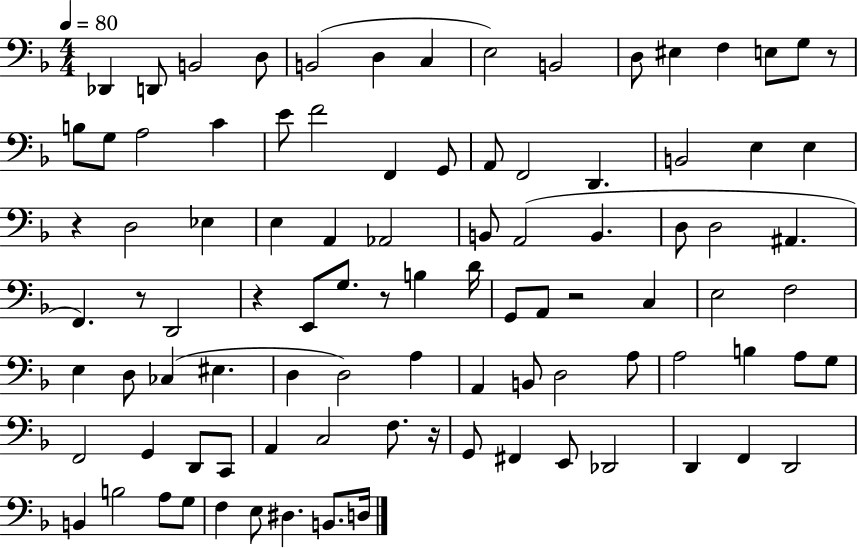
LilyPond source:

{
  \clef bass
  \numericTimeSignature
  \time 4/4
  \key f \major
  \tempo 4 = 80
  des,4 d,8 b,2 d8 | b,2( d4 c4 | e2) b,2 | d8 eis4 f4 e8 g8 r8 | \break b8 g8 a2 c'4 | e'8 f'2 f,4 g,8 | a,8 f,2 d,4. | b,2 e4 e4 | \break r4 d2 ees4 | e4 a,4 aes,2 | b,8 a,2( b,4. | d8 d2 ais,4. | \break f,4.) r8 d,2 | r4 e,8 g8. r8 b4 d'16 | g,8 a,8 r2 c4 | e2 f2 | \break e4 d8 ces4( eis4. | d4 d2) a4 | a,4 b,8 d2 a8 | a2 b4 a8 g8 | \break f,2 g,4 d,8 c,8 | a,4 c2 f8. r16 | g,8 fis,4 e,8 des,2 | d,4 f,4 d,2 | \break b,4 b2 a8 g8 | f4 e8 dis4. b,8. d16 | \bar "|."
}